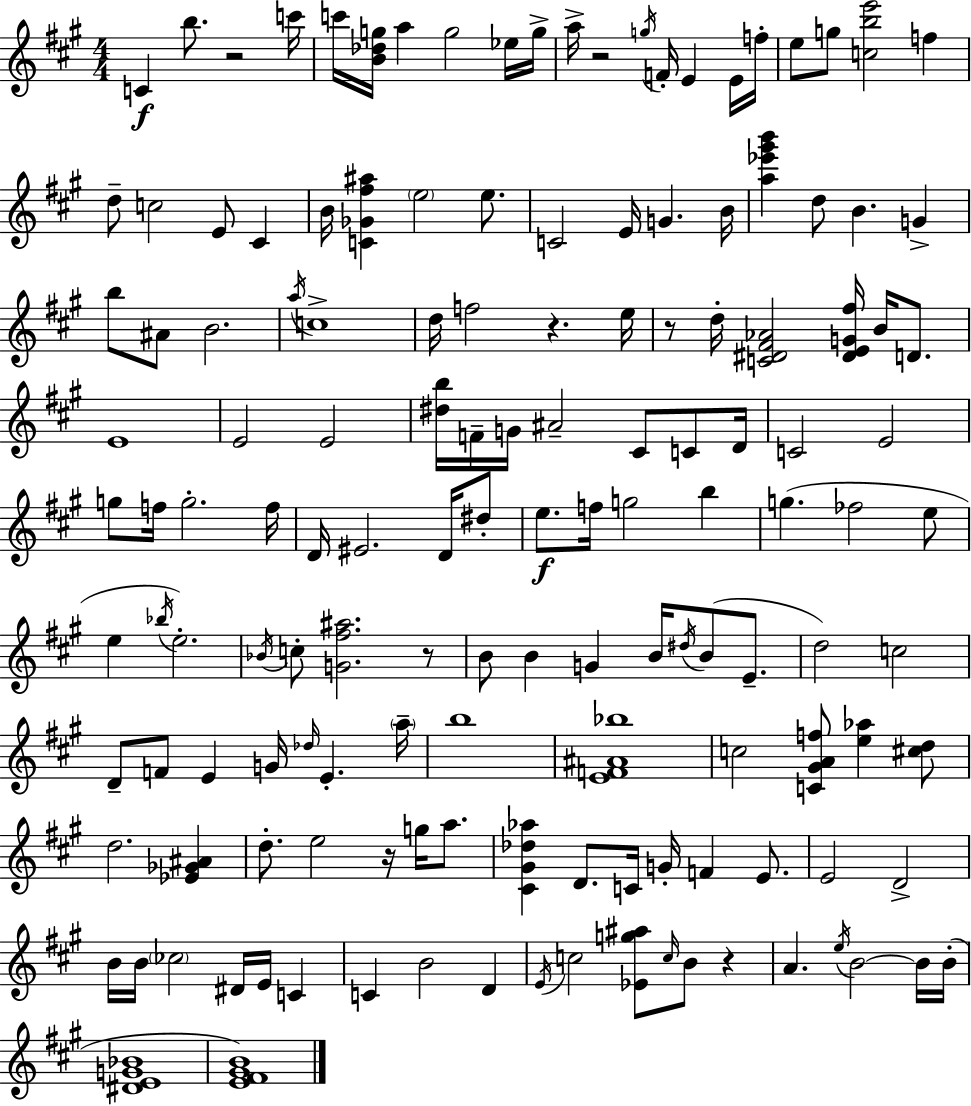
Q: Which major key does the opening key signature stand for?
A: A major